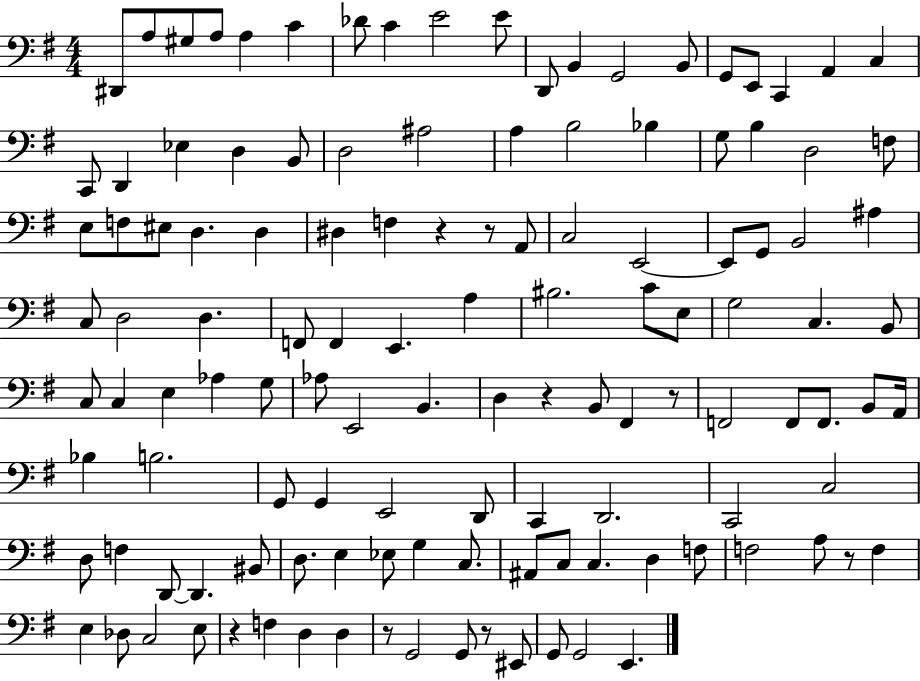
D#2/e A3/e G#3/e A3/e A3/q C4/q Db4/e C4/q E4/h E4/e D2/e B2/q G2/h B2/e G2/e E2/e C2/q A2/q C3/q C2/e D2/q Eb3/q D3/q B2/e D3/h A#3/h A3/q B3/h Bb3/q G3/e B3/q D3/h F3/e E3/e F3/e E#3/e D3/q. D3/q D#3/q F3/q R/q R/e A2/e C3/h E2/h E2/e G2/e B2/h A#3/q C3/e D3/h D3/q. F2/e F2/q E2/q. A3/q B#3/h. C4/e E3/e G3/h C3/q. B2/e C3/e C3/q E3/q Ab3/q G3/e Ab3/e E2/h B2/q. D3/q R/q B2/e F#2/q R/e F2/h F2/e F2/e. B2/e A2/s Bb3/q B3/h. G2/e G2/q E2/h D2/e C2/q D2/h. C2/h C3/h D3/e F3/q D2/e D2/q. B#2/e D3/e. E3/q Eb3/e G3/q C3/e. A#2/e C3/e C3/q. D3/q F3/e F3/h A3/e R/e F3/q E3/q Db3/e C3/h E3/e R/q F3/q D3/q D3/q R/e G2/h G2/e R/e E#2/e G2/e G2/h E2/q.